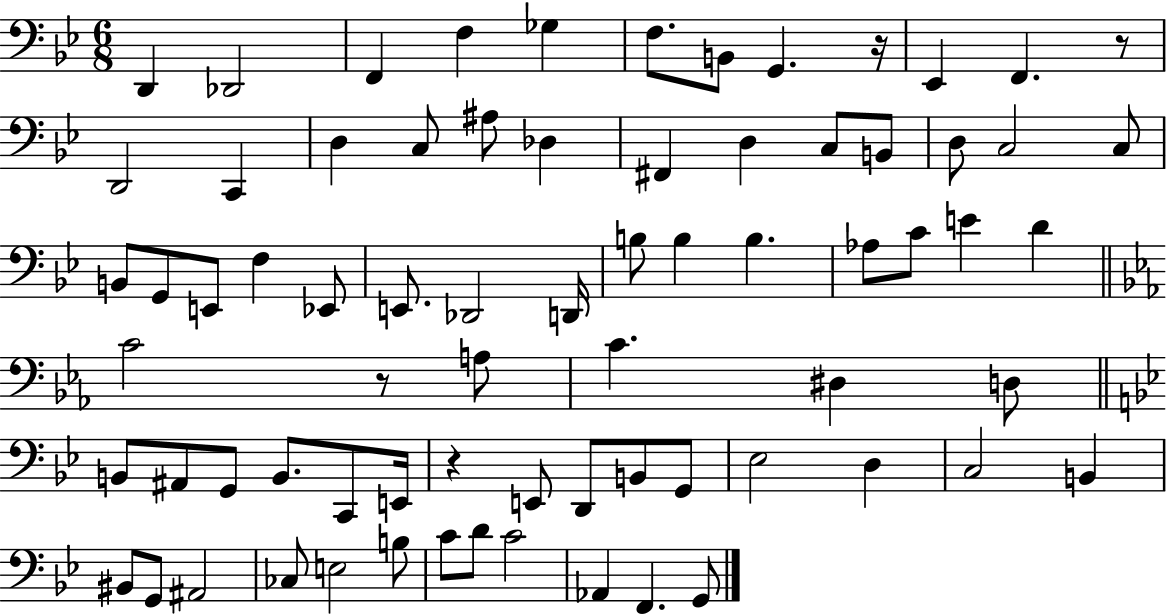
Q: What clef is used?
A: bass